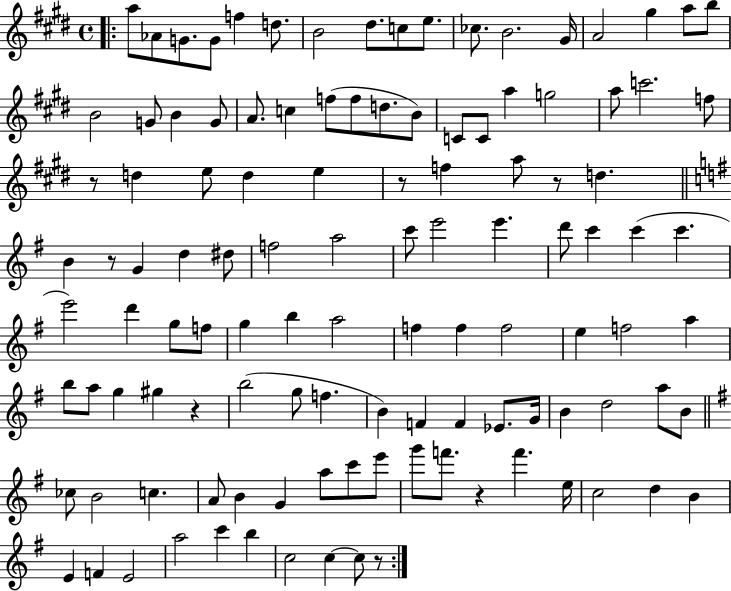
X:1
T:
M:C
L:1/8
K:E
|: a _A =G3/2 =G =f2 =d3/2 | B4 d3/2 =c e3/2 | _c3/2 B6 G/2 | A4 g2 a b |
B4 =G B2 =G | A3/2 =c2 (=f =f =d3/2 B) | =C =C a2 =g4 | a =c'6 =f |
z =d2 e =d2 e2 | z =f2 a z =d3 ||
K:Em
B2 z G2 d2 ^d | =f4 a4 | c' e'4 e'3 | d' c'2 (c'2 c'3 |
e'4) d'2 g =f | g2 b2 a4 | =f2 =f2 =f4 | e2 =f4 a2 |
b a g2 ^g2 z2 | (b4 g =f3 | B2) =F2 =F2 _E3/2 G/2 | B2 d4 a B ||
K:G
_c B4 =c3 | A B2 G2 a c' e' | g' =f'3/2 z2 =f'3 e/2 | c4 d2 B2 |
E2 =F2 E4 | a4 c'2 b2 | c4 c2- c z :|